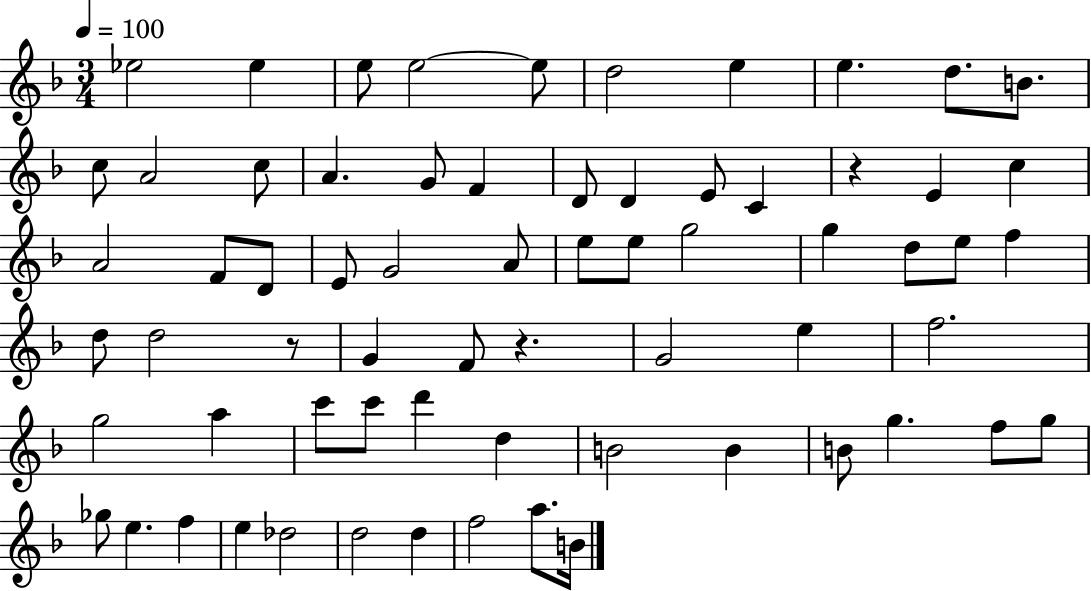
Eb5/h Eb5/q E5/e E5/h E5/e D5/h E5/q E5/q. D5/e. B4/e. C5/e A4/h C5/e A4/q. G4/e F4/q D4/e D4/q E4/e C4/q R/q E4/q C5/q A4/h F4/e D4/e E4/e G4/h A4/e E5/e E5/e G5/h G5/q D5/e E5/e F5/q D5/e D5/h R/e G4/q F4/e R/q. G4/h E5/q F5/h. G5/h A5/q C6/e C6/e D6/q D5/q B4/h B4/q B4/e G5/q. F5/e G5/e Gb5/e E5/q. F5/q E5/q Db5/h D5/h D5/q F5/h A5/e. B4/s